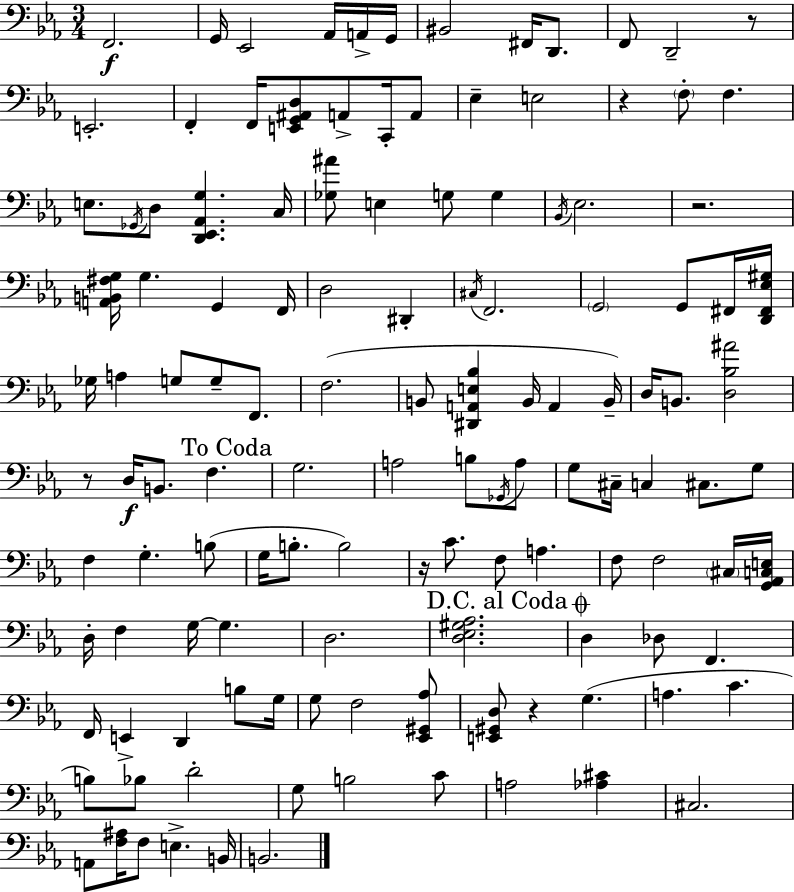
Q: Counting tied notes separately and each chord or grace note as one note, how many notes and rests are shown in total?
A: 127